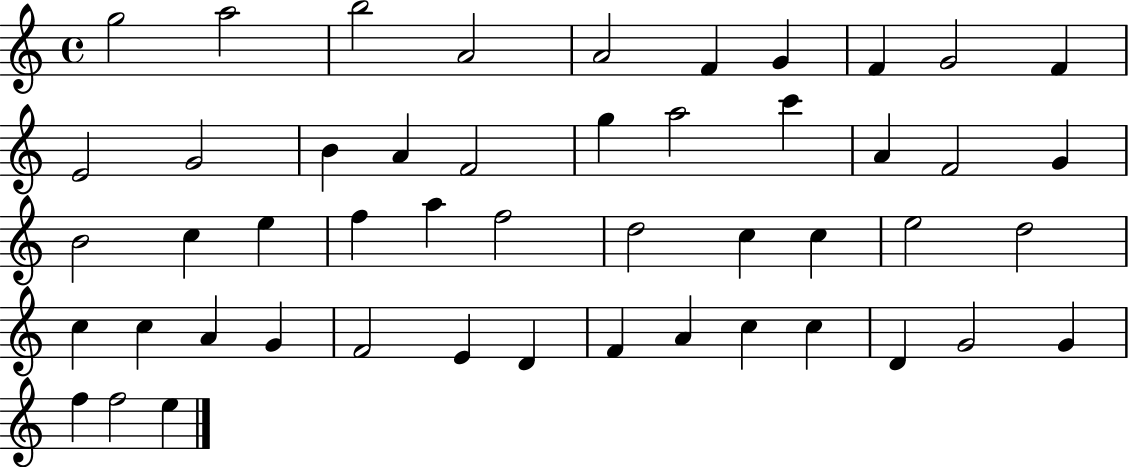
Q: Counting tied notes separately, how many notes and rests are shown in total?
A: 49